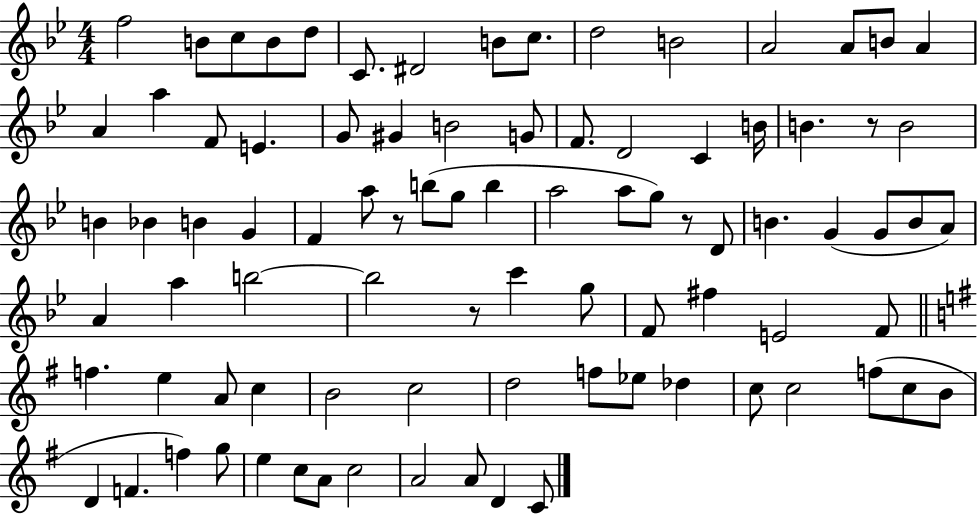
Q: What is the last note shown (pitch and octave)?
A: C4